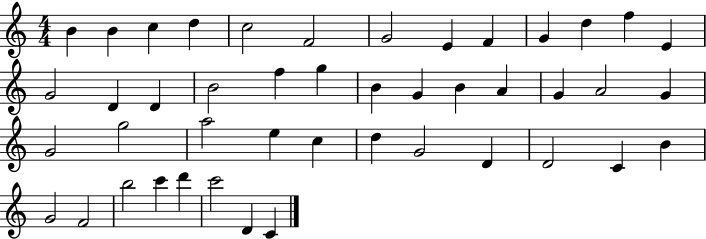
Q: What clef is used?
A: treble